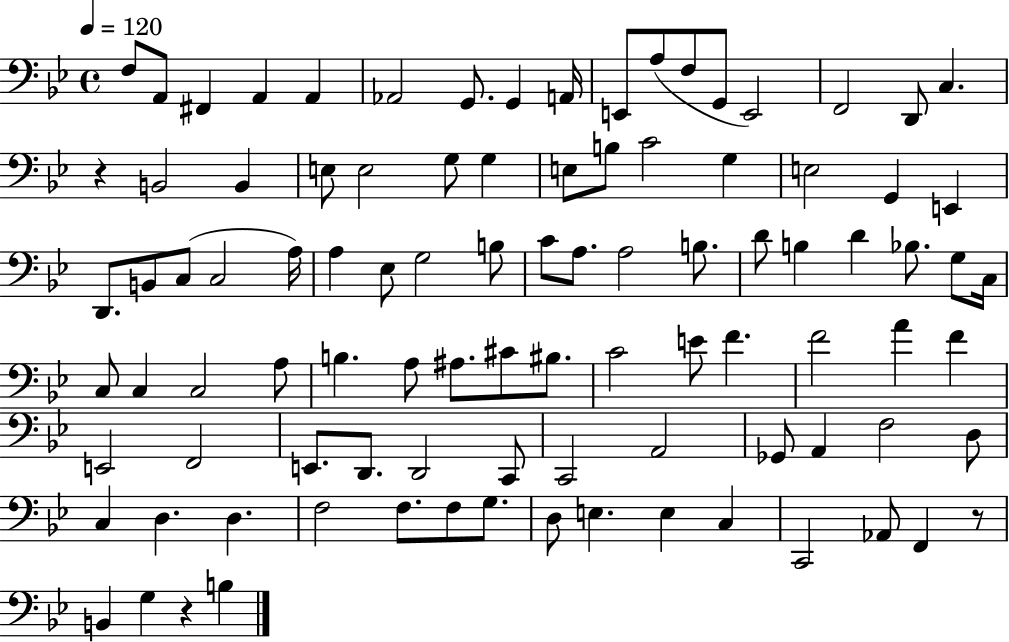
X:1
T:
M:C
L:1/8
Q:1/4=120
K:Bb clef=bass
F, A,, ^F,,2 A,,2 A,,2 | _A,,4 G,,3/2 G,,2 =A,,/2 | =E,, (A, F, G,, =E,,4) | F,,4 D,, C,3 |
z2 =B,,4 =B,,2 | =E, =E,4 G, G,2 | =E, =B, C4 G,2 | =E,4 G,,2 =E,,2 |
D,,3/2 =B,, (C, C,4 A,/2) | A,2 E, G,4 =B, | C A,3/2 A,4 =B,3/2 | D =B,2 D2 _B,3/2 G, C,/2 |
C, C,2 C,4 A, | =B,3 A, ^A,3/2 ^C ^B,3/2 | C4 =E F3 | F4 A2 F2 |
=E,,4 F,,4 | =E,,3/2 D,,3/2 D,,4 C,, | C,,4 A,,4 | _G,, A,,2 F,4 D, |
C,2 D,3 D,3 | F,4 F,3/2 F, G,3/2 | D, =E,3 =E,2 C,2 | C,,4 _A,, F,,2 z |
=B,,2 G,2 z2 =B,2 |]